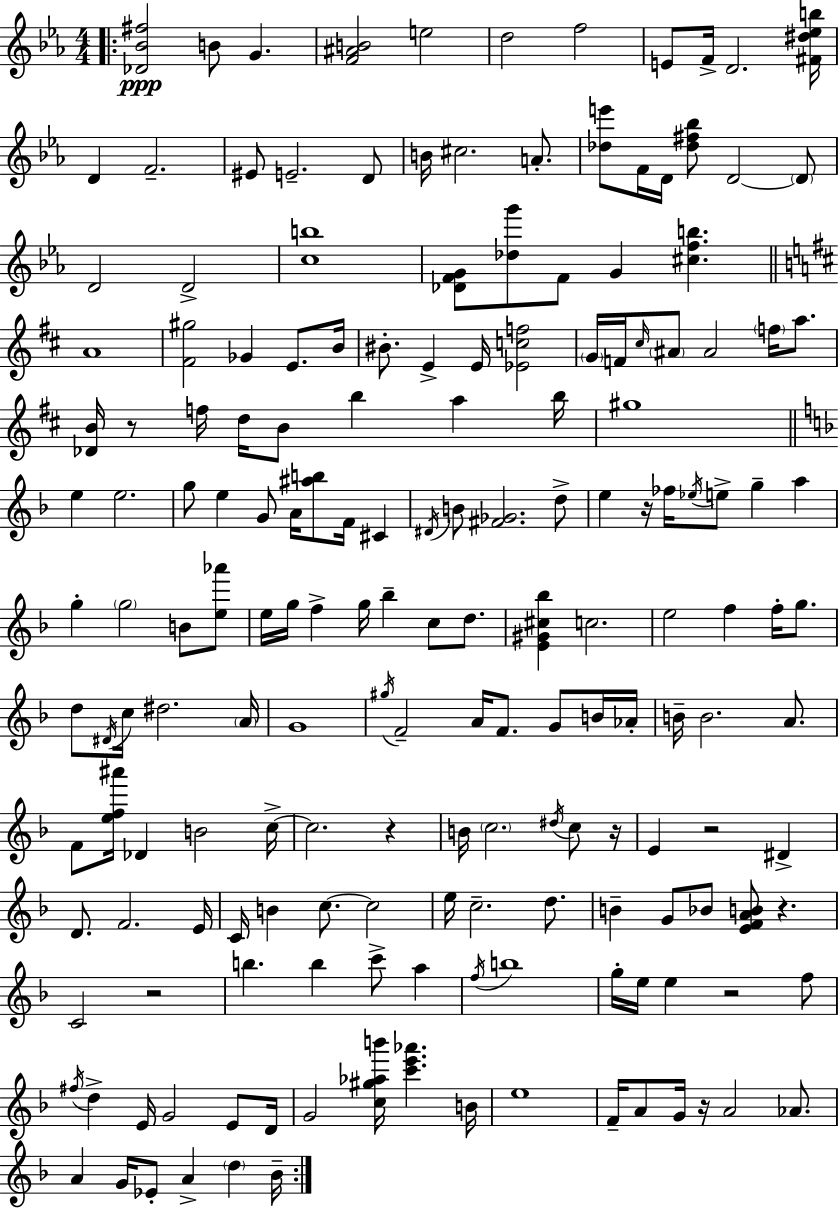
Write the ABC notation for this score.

X:1
T:
M:4/4
L:1/8
K:Cm
|: !ppp![_DB^f]4 =B G3 | [F^A=B]4 =e4 | d4 f4 | =E !accent!F/2 D6 [^F^d_e=b]/2 |
D2 !tenuto!F6 | ^E !tenuto!=E6 D | =B/2 ^c6 .=A3/2 | [_d=e'] F/2 =D/2 [_d^fb] =D4- =D |
D4 !accent!D4 | [c=b]8 | [_DFG] [_dg'] F G2 [^cf=b]3 ||
K:Bm
A8 | [F^g]4 _G2 E3/2 B/2 | .^B3/2 !accent!E2 E/2 [_E=c=f]4 | G/2 =F/2 {c/2} ^A ^A4 =f/2 =a3/2 |
[_DB]/2 z =f/2 =d/2 B b2 a2 b/2 | ^g8 ||
K:F
e2 e6 | g e2 G A/2 [^a=b] F/2 ^C2 | {/^D/2} =B [^F_G]6 !accent!=d | e2 z/2 _f/2 {/_e/2} !accent!=e !tenuto!g2 a2 |
.g2 g4 =B [e_a'] | e/2 g/2 !accent!f2 g/2 !tenuto!b2 c d3/2 | [E^G^cb]2 =c6 | e4 f2 .f/2 g3/2 |
d {/^D/2} c/2 ^d6 A/2 | G8 | {/^g/2} !tenuto!F4 A/2 F3/2 =G =B/2 ._A/2 | !tenuto!=B/2 =B6 A3/2 |
F [ef^a']/2 _D2 =B4 !accent!c/2- | c6 z2 | =B/2 c6 {/^d/2} c z/2 | E2 z4 !accent!^D2 |
D3/2 F6 E/2 | C/2 =B2 c3/2- c4 | e/2 !tenuto!c6 d3/2 | !tenuto!=B2 G _B [EFA=B] z3 |
C4 z4 | =b3 =b2 !accent!c' a2 | {/f/2} =b8 | .g/2 e/2 e2 z4 f |
{/^f/2} !accent!d2 E/2 G4 E D/2 | G4 [c^g_a=b']/2 [c'e'_a']3 =B/2 | e8 | !tenuto!F/2 A G/2 z/2 A4 _A3/2 |
A2 G/2 ._E !accent!A2 d2 !tenuto!B/2 :|